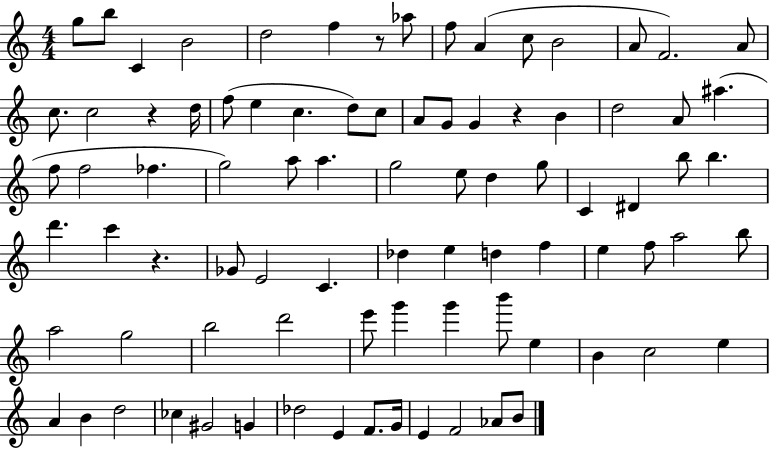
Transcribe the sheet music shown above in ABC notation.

X:1
T:
M:4/4
L:1/8
K:C
g b C2 B4 | d4 f2 z _a | f (A2 c B4 | A F6) A |
c3/2 c4 z2 d/2 | (f e2 c3 d) c | A G G2 z2 B2 | d4 A (^a3 |
f f4 _f3 | g4) a a3 | g4 e d2 g | C2 ^D2 b b3 |
d'3 c'2 z3 | _G E4 C3 | _d2 e2 =d2 f2 | e2 f a4 b |
a4 g4 | b4 d'4 | e' g'2 g'2 b' e2 | B2 c4 e2 |
A2 B2 d4 | _c2 ^G4 =G2 | _d4 E2 F3/2 G/2 | E2 F4 _A B |]